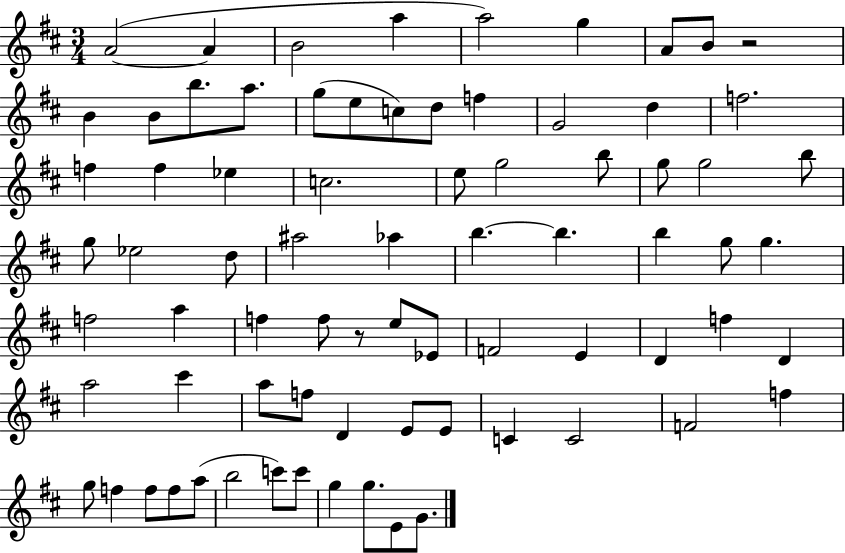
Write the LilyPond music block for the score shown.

{
  \clef treble
  \numericTimeSignature
  \time 3/4
  \key d \major
  a'2~( a'4 | b'2 a''4 | a''2) g''4 | a'8 b'8 r2 | \break b'4 b'8 b''8. a''8. | g''8( e''8 c''8) d''8 f''4 | g'2 d''4 | f''2. | \break f''4 f''4 ees''4 | c''2. | e''8 g''2 b''8 | g''8 g''2 b''8 | \break g''8 ees''2 d''8 | ais''2 aes''4 | b''4.~ b''4. | b''4 g''8 g''4. | \break f''2 a''4 | f''4 f''8 r8 e''8 ees'8 | f'2 e'4 | d'4 f''4 d'4 | \break a''2 cis'''4 | a''8 f''8 d'4 e'8 e'8 | c'4 c'2 | f'2 f''4 | \break g''8 f''4 f''8 f''8 a''8( | b''2 c'''8) c'''8 | g''4 g''8. e'8 g'8. | \bar "|."
}